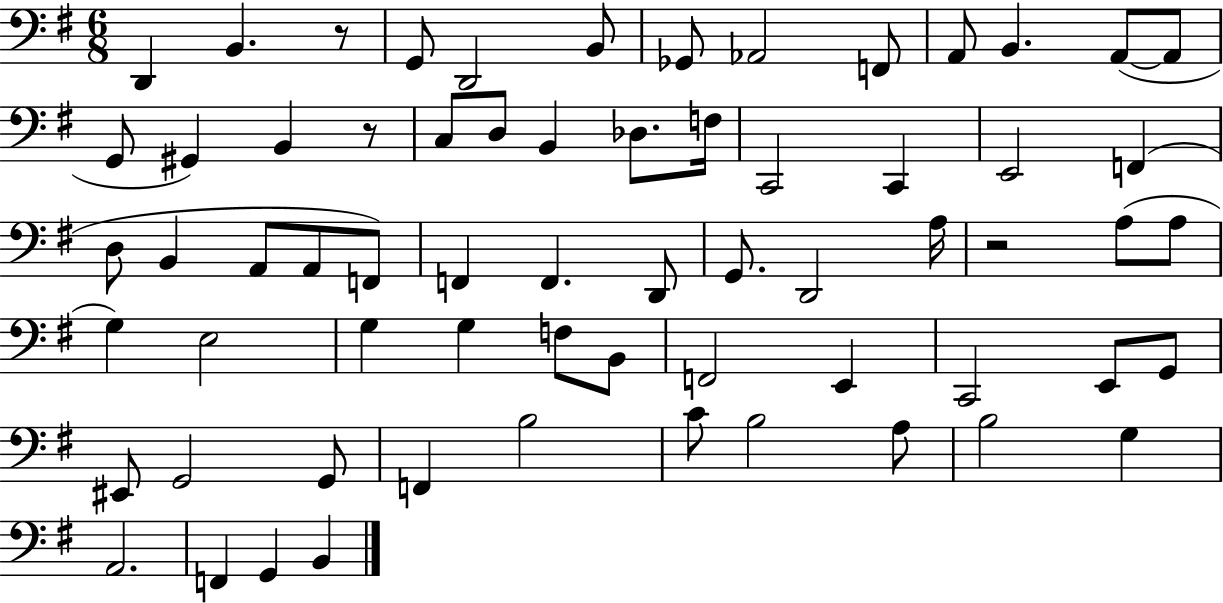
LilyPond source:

{
  \clef bass
  \numericTimeSignature
  \time 6/8
  \key g \major
  d,4 b,4. r8 | g,8 d,2 b,8 | ges,8 aes,2 f,8 | a,8 b,4. a,8~( a,8 | \break g,8 gis,4) b,4 r8 | c8 d8 b,4 des8. f16 | c,2 c,4 | e,2 f,4( | \break d8 b,4 a,8 a,8 f,8) | f,4 f,4. d,8 | g,8. d,2 a16 | r2 a8( a8 | \break g4) e2 | g4 g4 f8 b,8 | f,2 e,4 | c,2 e,8 g,8 | \break eis,8 g,2 g,8 | f,4 b2 | c'8 b2 a8 | b2 g4 | \break a,2. | f,4 g,4 b,4 | \bar "|."
}